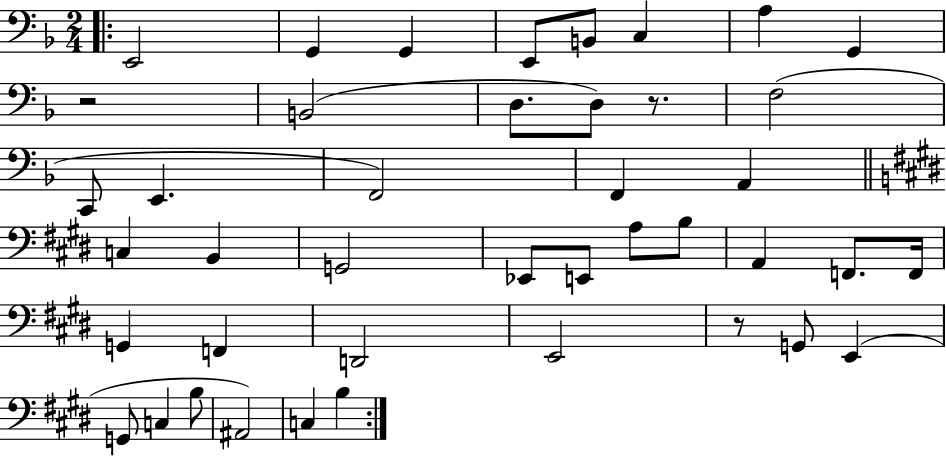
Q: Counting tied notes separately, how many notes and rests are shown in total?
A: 42